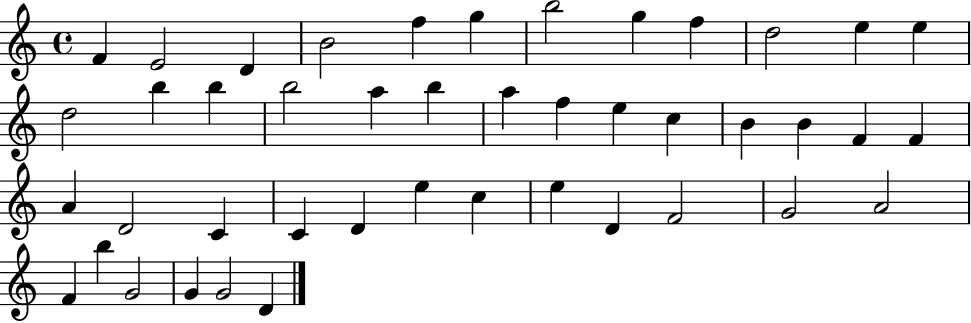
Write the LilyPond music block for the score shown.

{
  \clef treble
  \time 4/4
  \defaultTimeSignature
  \key c \major
  f'4 e'2 d'4 | b'2 f''4 g''4 | b''2 g''4 f''4 | d''2 e''4 e''4 | \break d''2 b''4 b''4 | b''2 a''4 b''4 | a''4 f''4 e''4 c''4 | b'4 b'4 f'4 f'4 | \break a'4 d'2 c'4 | c'4 d'4 e''4 c''4 | e''4 d'4 f'2 | g'2 a'2 | \break f'4 b''4 g'2 | g'4 g'2 d'4 | \bar "|."
}